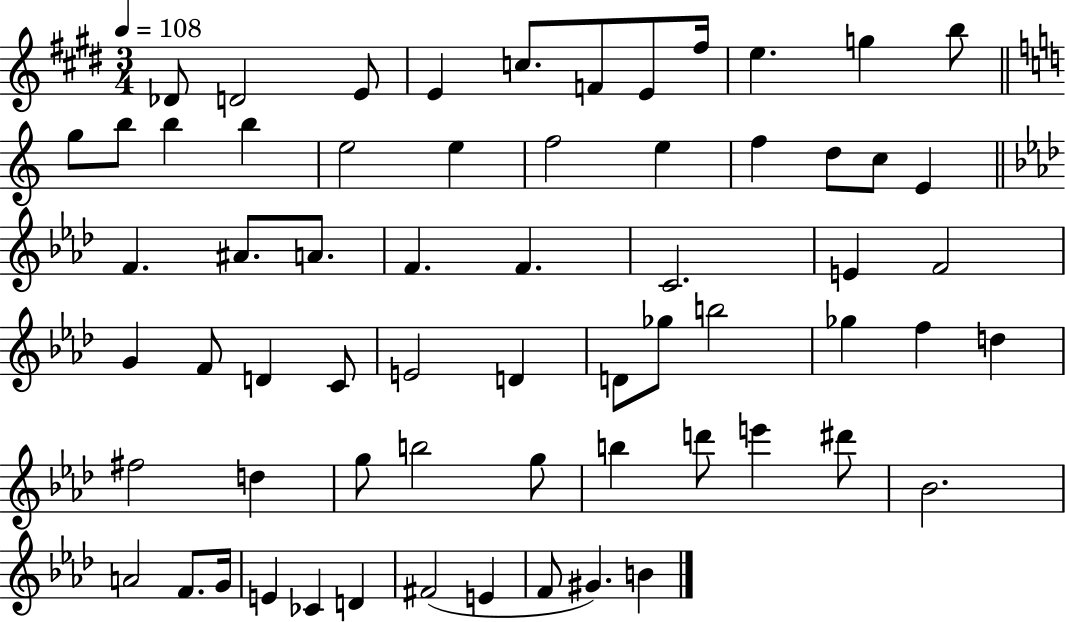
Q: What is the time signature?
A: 3/4